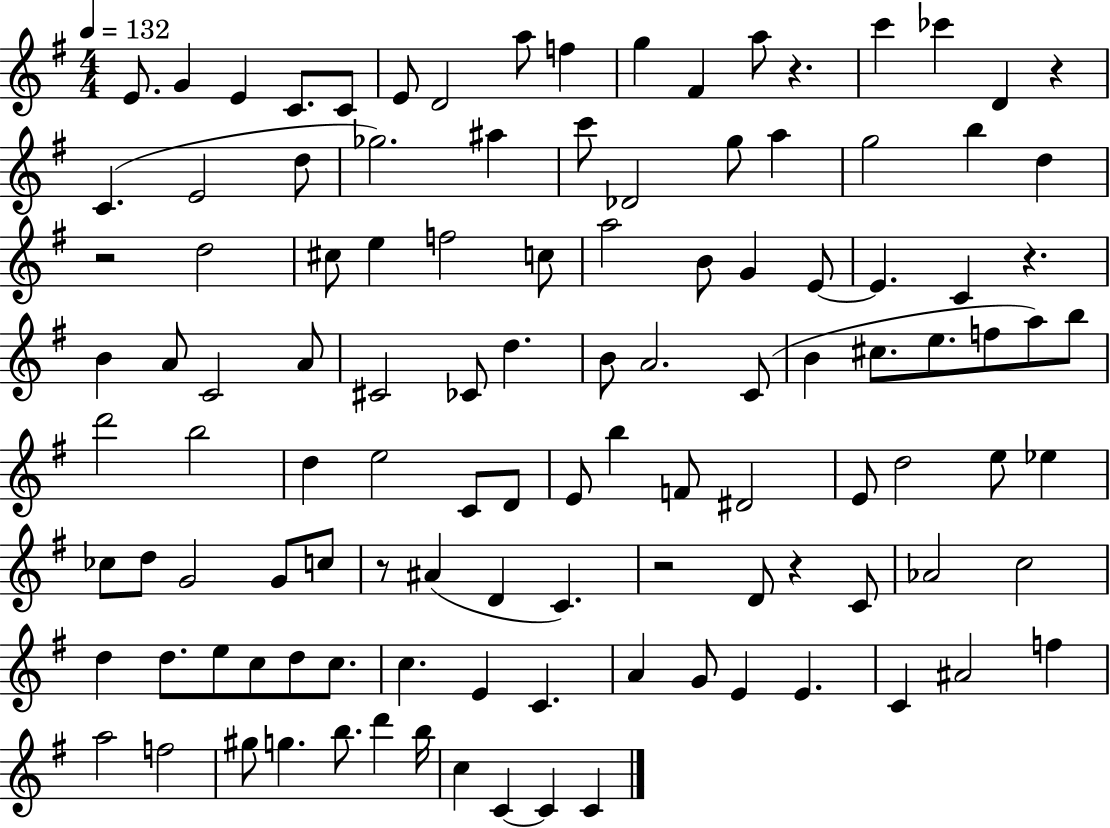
X:1
T:
M:4/4
L:1/8
Q:1/4=132
K:G
E3/2 G2 E2 C3/2 C | E D4 a =f2 | g2 F2 a z3 | c'2 _c'2 D2 z2 |
(C3 E4 d | _g6) ^a2 | c' _D4 g a2 | g4 b2 d2 |
z4 d4 | ^c e2 =f4 =c | a4 B G2 E- | E3 C2 z3 |
B2 A C4 A | ^C4 _C d3 | B A6 (C | B2 ^c3/2 e3/2 =f a) b |
d'4 b4 | d2 e4 C D | E b2 =F ^D4 | E d4 e _e2 |
_c d G4 G =c | z (^A2 D2 C3) | z4 D z2 C | _A4 c4 |
d2 d3/2 e c d c3/2 | c3 E2 C3 | A2 G E2 E3 | C2 ^A4 =f2 |
a4 =f4 | ^g =g3 b3/2 d'2 b/2 | c2 C2- C2 C2 |]